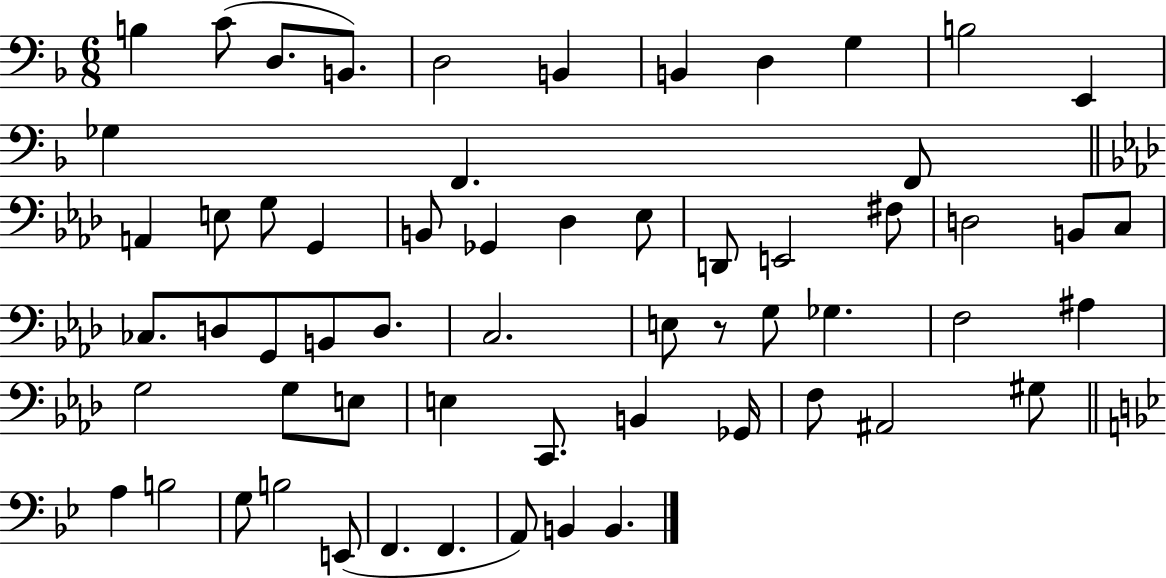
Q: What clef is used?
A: bass